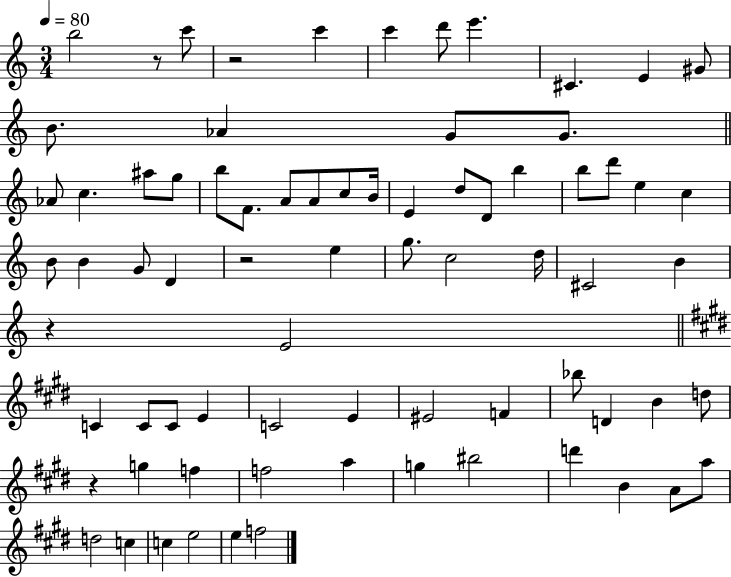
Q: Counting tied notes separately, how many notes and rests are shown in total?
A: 75